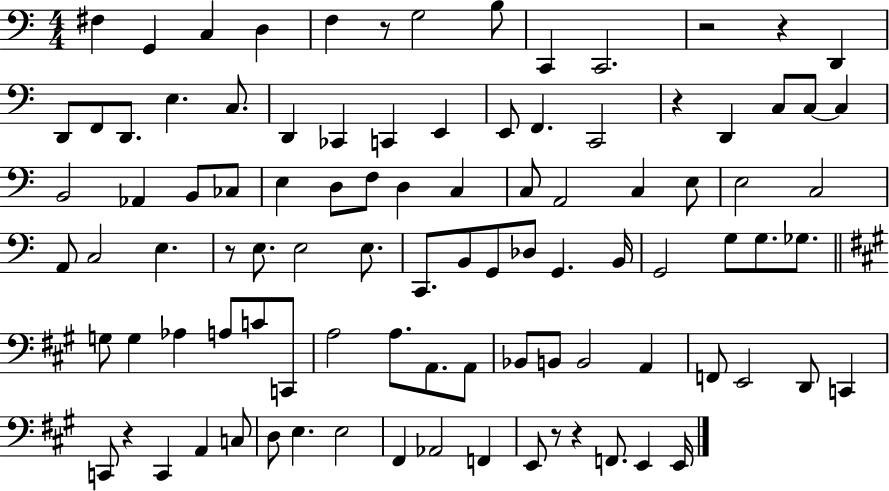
F#3/q G2/q C3/q D3/q F3/q R/e G3/h B3/e C2/q C2/h. R/h R/q D2/q D2/e F2/e D2/e. E3/q. C3/e. D2/q Cb2/q C2/q E2/q E2/e F2/q. C2/h R/q D2/q C3/e C3/e C3/q B2/h Ab2/q B2/e Cb3/e E3/q D3/e F3/e D3/q C3/q C3/e A2/h C3/q E3/e E3/h C3/h A2/e C3/h E3/q. R/e E3/e. E3/h E3/e. C2/e. B2/e G2/e Db3/e G2/q. B2/s G2/h G3/e G3/e. Gb3/e. G3/e G3/q Ab3/q A3/e C4/e C2/e A3/h A3/e. A2/e. A2/e Bb2/e B2/e B2/h A2/q F2/e E2/h D2/e C2/q C2/e R/q C2/q A2/q C3/e D3/e E3/q. E3/h F#2/q Ab2/h F2/q E2/e R/e R/q F2/e. E2/q E2/s